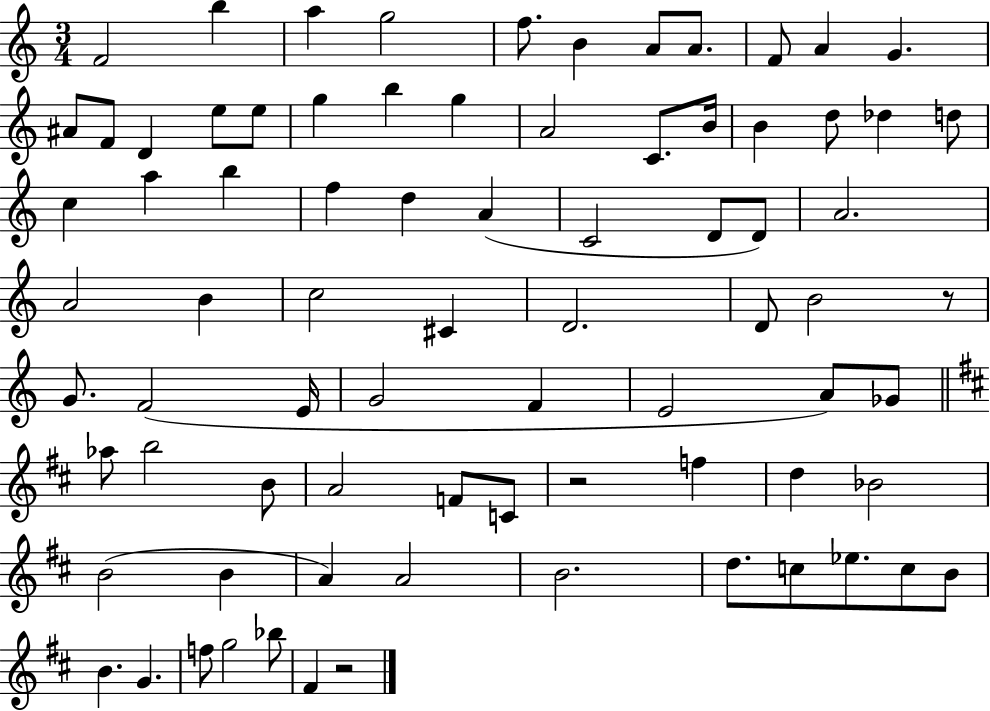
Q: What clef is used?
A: treble